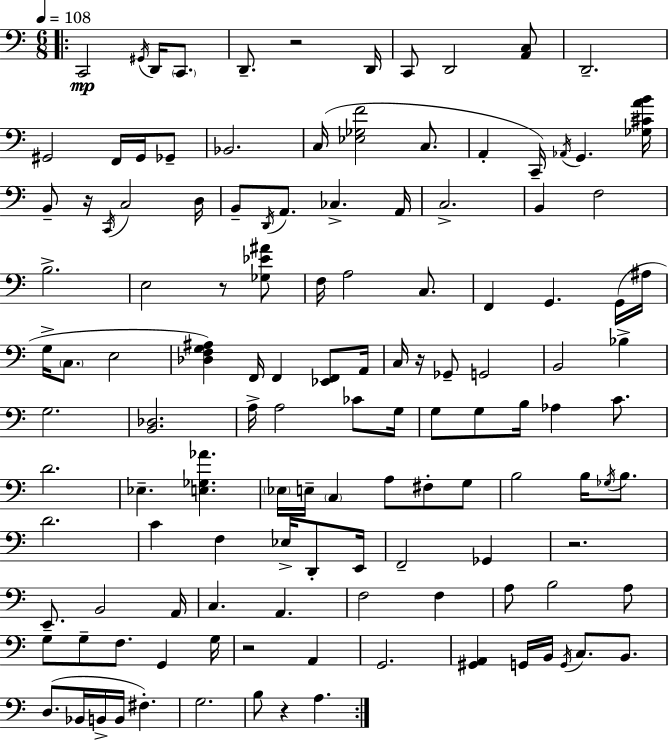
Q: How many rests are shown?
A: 7